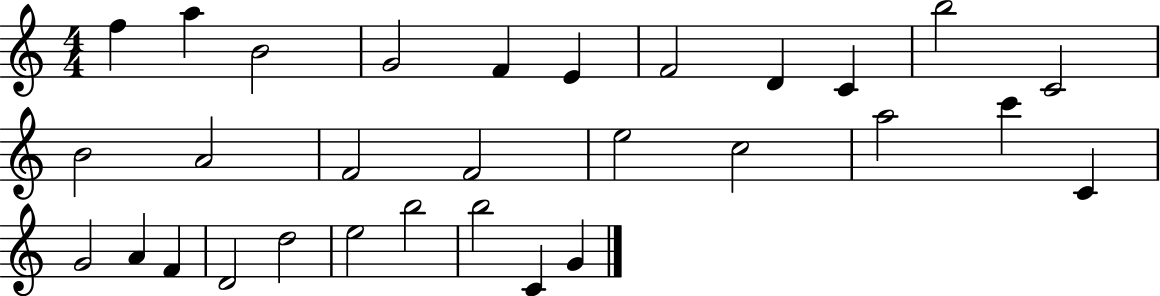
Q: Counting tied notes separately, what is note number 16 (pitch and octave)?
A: E5